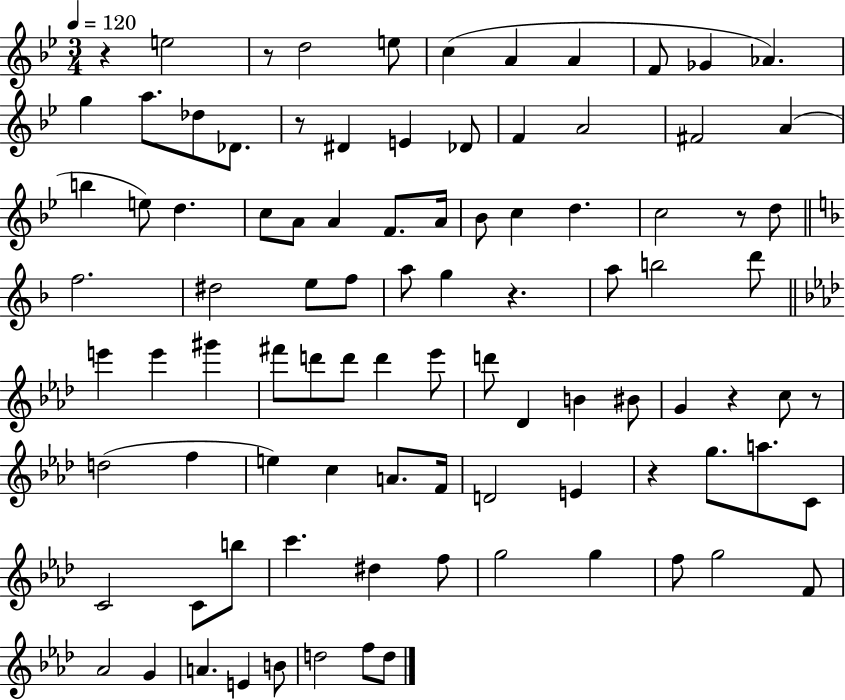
{
  \clef treble
  \numericTimeSignature
  \time 3/4
  \key bes \major
  \tempo 4 = 120
  r4 e''2 | r8 d''2 e''8 | c''4( a'4 a'4 | f'8 ges'4 aes'4.) | \break g''4 a''8. des''8 des'8. | r8 dis'4 e'4 des'8 | f'4 a'2 | fis'2 a'4( | \break b''4 e''8) d''4. | c''8 a'8 a'4 f'8. a'16 | bes'8 c''4 d''4. | c''2 r8 d''8 | \break \bar "||" \break \key f \major f''2. | dis''2 e''8 f''8 | a''8 g''4 r4. | a''8 b''2 d'''8 | \break \bar "||" \break \key aes \major e'''4 e'''4 gis'''4 | fis'''8 d'''8 d'''8 d'''4 ees'''8 | d'''8 des'4 b'4 bis'8 | g'4 r4 c''8 r8 | \break d''2( f''4 | e''4) c''4 a'8. f'16 | d'2 e'4 | r4 g''8. a''8. c'8 | \break c'2 c'8 b''8 | c'''4. dis''4 f''8 | g''2 g''4 | f''8 g''2 f'8 | \break aes'2 g'4 | a'4. e'4 b'8 | d''2 f''8 d''8 | \bar "|."
}